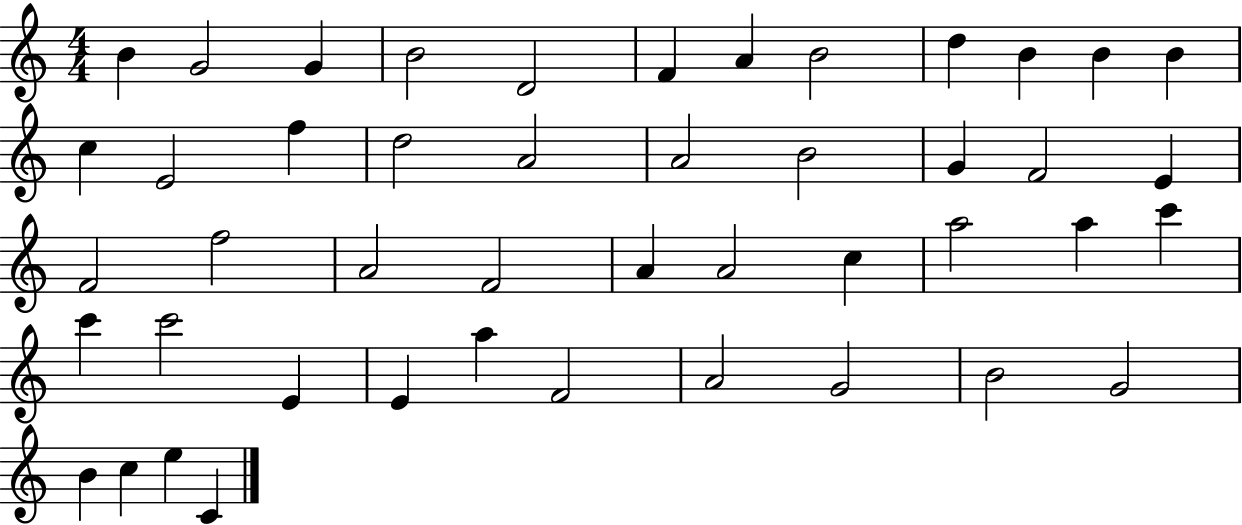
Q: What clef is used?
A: treble